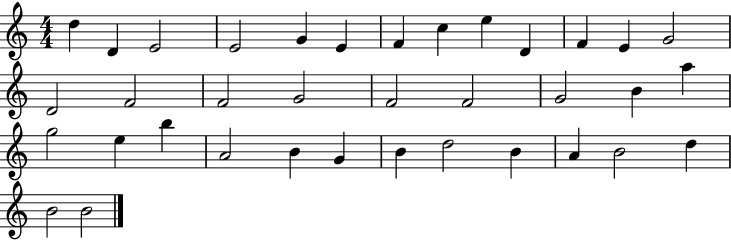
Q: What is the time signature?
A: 4/4